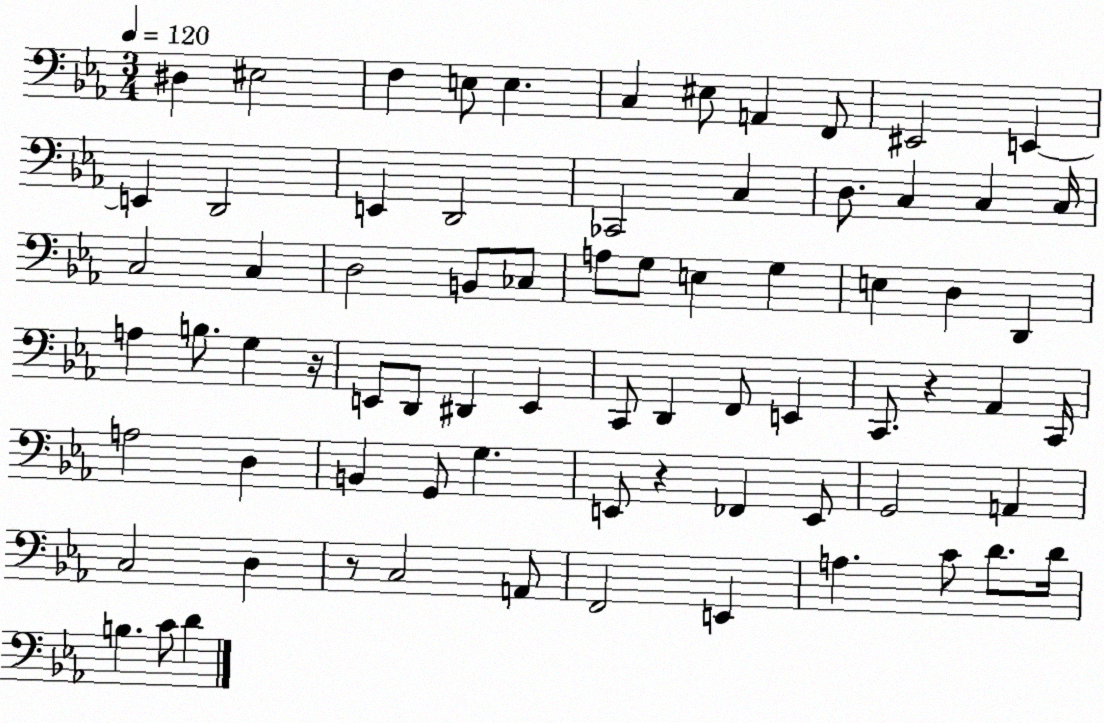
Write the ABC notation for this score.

X:1
T:
M:3/4
L:1/8
Q:1/4=120
K:Eb clef=bass
^D,2 ^E,4 | F,2 =E, =E,3 | C,2 ^E, =A,,2 F,, | ^E,,4 =E,,2- |
=E,,2 D,,4 | =E,,2 D,,4 | _C,,4 =C,2 | D,3/2 C,2 C,2 C,/2 |
C,4 C,2 | D,4 =B,, _C, | =A, G, =E,2 G,2 | =E,2 D,2 D,,2 |
=A,2 =B,3/2 G,2 z/2 | =E,, D,, ^D,,2 =E,,2 | C,, D,,2 F,, =E,,2 | C,,3/2 z2 A,,2 C,,/2 |
=A,4 D,2 | =B,,2 G,, G,3 | =E,, z2 _F,,2 =E,, | G,,4 =A,,2 |
C,4 D,2 | z C,4 =A,, | F,,4 =E,,2 | =A,3 C D3/2 D/2 |
=B,3 C D2 |]